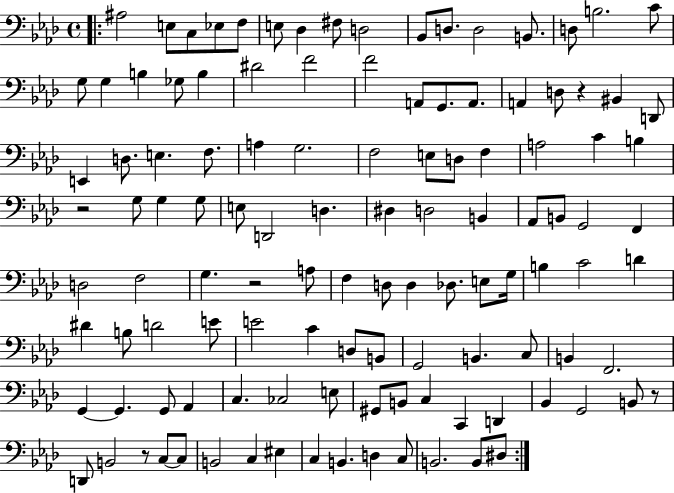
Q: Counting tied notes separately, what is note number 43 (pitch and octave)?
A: C4